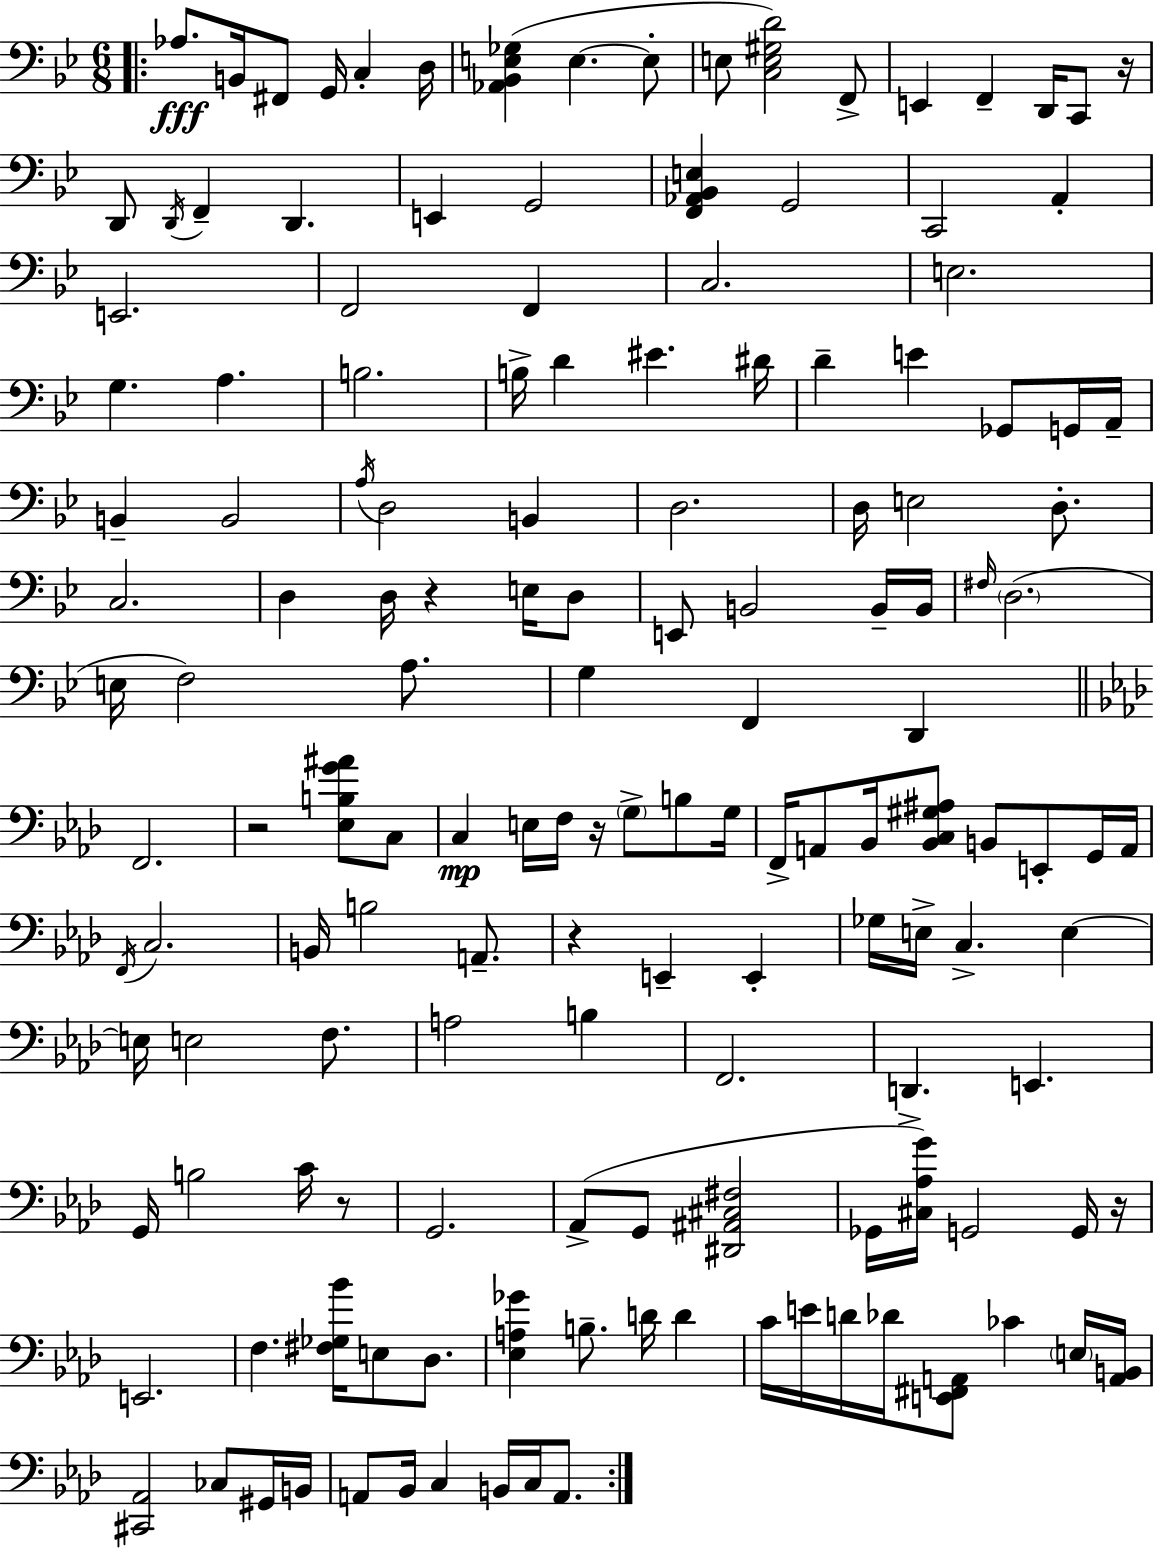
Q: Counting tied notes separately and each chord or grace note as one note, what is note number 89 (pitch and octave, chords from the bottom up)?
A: B2